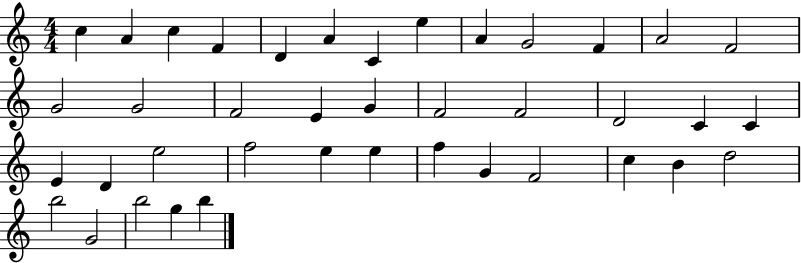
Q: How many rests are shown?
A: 0